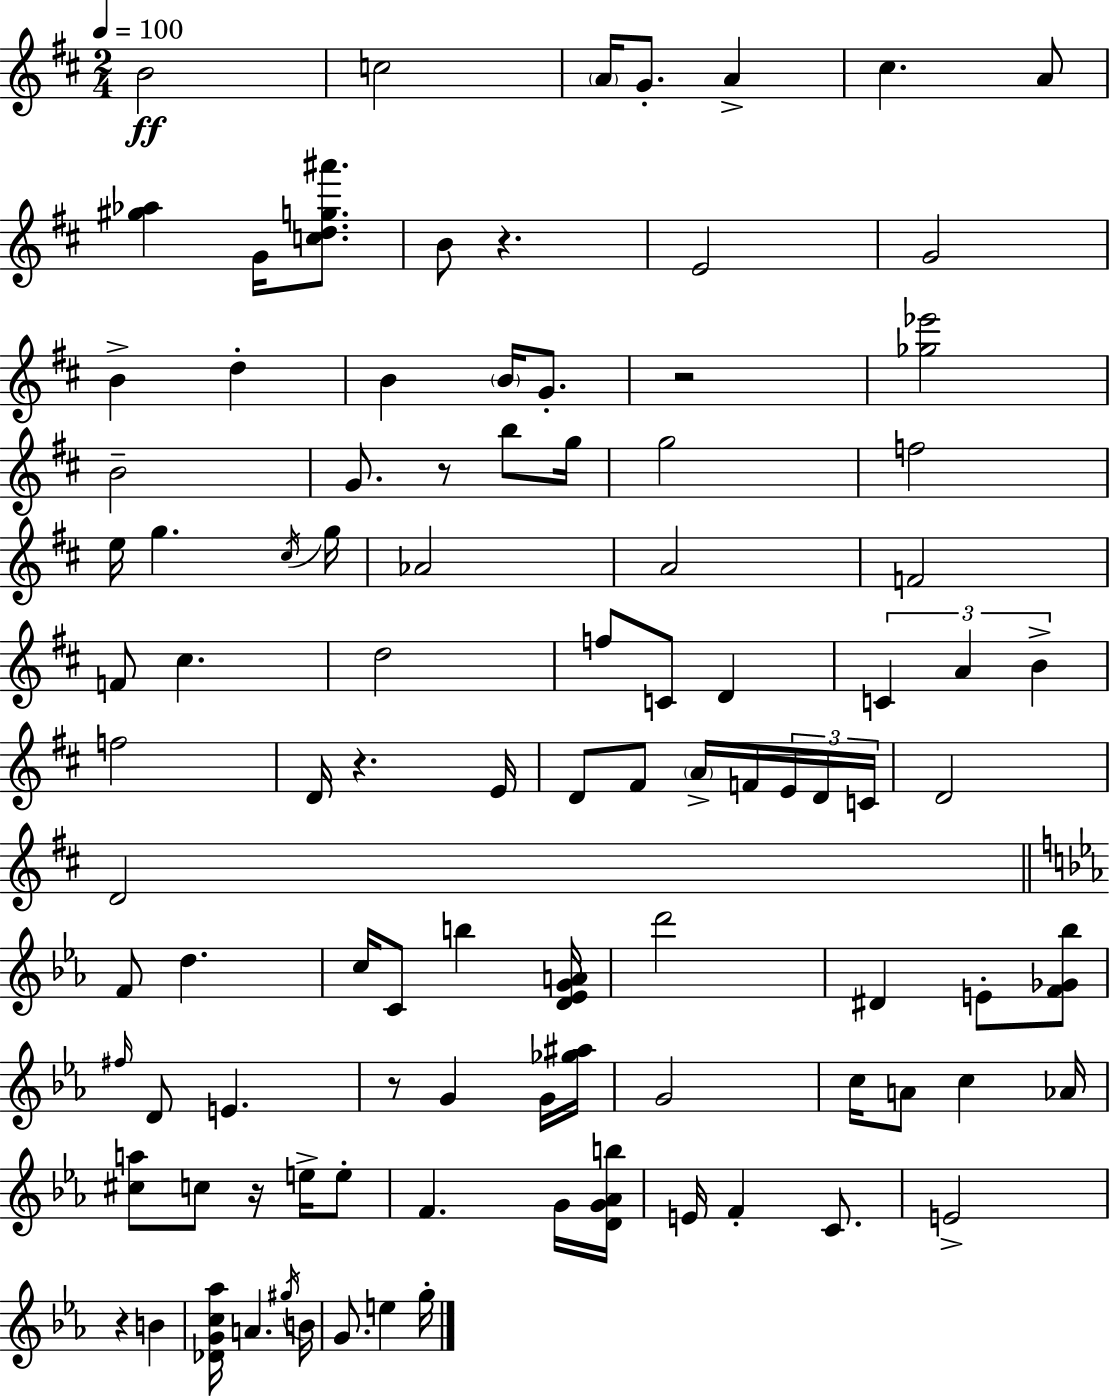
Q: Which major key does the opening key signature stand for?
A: D major